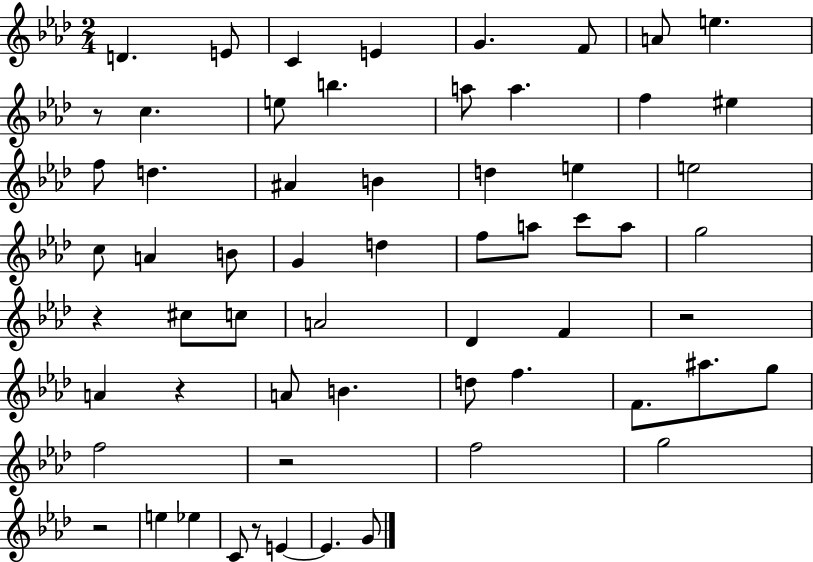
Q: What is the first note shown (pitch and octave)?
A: D4